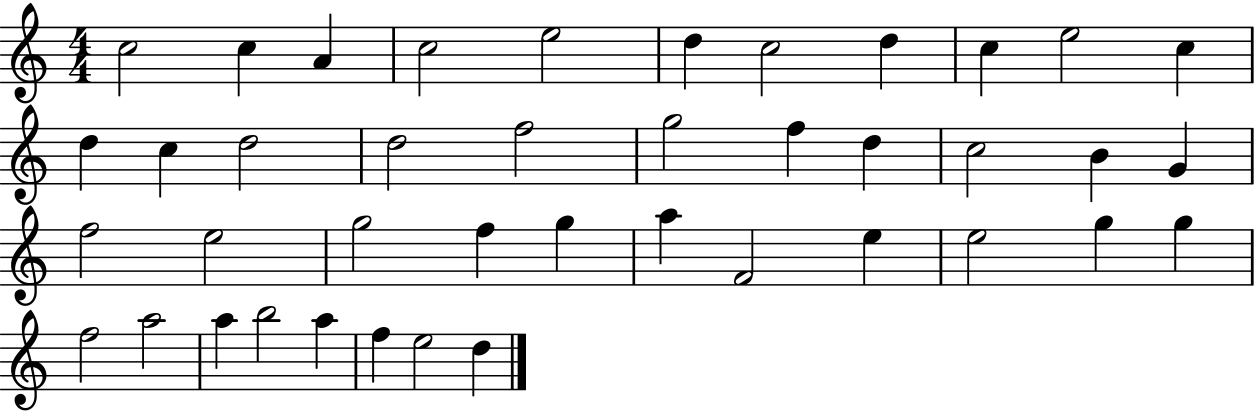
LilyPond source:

{
  \clef treble
  \numericTimeSignature
  \time 4/4
  \key c \major
  c''2 c''4 a'4 | c''2 e''2 | d''4 c''2 d''4 | c''4 e''2 c''4 | \break d''4 c''4 d''2 | d''2 f''2 | g''2 f''4 d''4 | c''2 b'4 g'4 | \break f''2 e''2 | g''2 f''4 g''4 | a''4 f'2 e''4 | e''2 g''4 g''4 | \break f''2 a''2 | a''4 b''2 a''4 | f''4 e''2 d''4 | \bar "|."
}